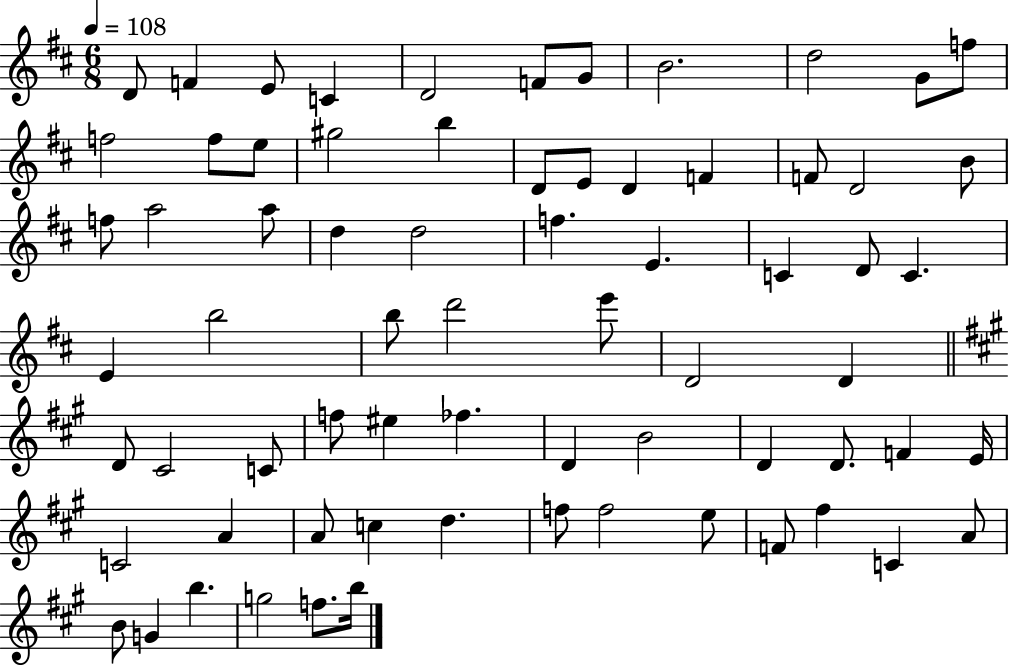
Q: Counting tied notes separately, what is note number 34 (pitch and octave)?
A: E4